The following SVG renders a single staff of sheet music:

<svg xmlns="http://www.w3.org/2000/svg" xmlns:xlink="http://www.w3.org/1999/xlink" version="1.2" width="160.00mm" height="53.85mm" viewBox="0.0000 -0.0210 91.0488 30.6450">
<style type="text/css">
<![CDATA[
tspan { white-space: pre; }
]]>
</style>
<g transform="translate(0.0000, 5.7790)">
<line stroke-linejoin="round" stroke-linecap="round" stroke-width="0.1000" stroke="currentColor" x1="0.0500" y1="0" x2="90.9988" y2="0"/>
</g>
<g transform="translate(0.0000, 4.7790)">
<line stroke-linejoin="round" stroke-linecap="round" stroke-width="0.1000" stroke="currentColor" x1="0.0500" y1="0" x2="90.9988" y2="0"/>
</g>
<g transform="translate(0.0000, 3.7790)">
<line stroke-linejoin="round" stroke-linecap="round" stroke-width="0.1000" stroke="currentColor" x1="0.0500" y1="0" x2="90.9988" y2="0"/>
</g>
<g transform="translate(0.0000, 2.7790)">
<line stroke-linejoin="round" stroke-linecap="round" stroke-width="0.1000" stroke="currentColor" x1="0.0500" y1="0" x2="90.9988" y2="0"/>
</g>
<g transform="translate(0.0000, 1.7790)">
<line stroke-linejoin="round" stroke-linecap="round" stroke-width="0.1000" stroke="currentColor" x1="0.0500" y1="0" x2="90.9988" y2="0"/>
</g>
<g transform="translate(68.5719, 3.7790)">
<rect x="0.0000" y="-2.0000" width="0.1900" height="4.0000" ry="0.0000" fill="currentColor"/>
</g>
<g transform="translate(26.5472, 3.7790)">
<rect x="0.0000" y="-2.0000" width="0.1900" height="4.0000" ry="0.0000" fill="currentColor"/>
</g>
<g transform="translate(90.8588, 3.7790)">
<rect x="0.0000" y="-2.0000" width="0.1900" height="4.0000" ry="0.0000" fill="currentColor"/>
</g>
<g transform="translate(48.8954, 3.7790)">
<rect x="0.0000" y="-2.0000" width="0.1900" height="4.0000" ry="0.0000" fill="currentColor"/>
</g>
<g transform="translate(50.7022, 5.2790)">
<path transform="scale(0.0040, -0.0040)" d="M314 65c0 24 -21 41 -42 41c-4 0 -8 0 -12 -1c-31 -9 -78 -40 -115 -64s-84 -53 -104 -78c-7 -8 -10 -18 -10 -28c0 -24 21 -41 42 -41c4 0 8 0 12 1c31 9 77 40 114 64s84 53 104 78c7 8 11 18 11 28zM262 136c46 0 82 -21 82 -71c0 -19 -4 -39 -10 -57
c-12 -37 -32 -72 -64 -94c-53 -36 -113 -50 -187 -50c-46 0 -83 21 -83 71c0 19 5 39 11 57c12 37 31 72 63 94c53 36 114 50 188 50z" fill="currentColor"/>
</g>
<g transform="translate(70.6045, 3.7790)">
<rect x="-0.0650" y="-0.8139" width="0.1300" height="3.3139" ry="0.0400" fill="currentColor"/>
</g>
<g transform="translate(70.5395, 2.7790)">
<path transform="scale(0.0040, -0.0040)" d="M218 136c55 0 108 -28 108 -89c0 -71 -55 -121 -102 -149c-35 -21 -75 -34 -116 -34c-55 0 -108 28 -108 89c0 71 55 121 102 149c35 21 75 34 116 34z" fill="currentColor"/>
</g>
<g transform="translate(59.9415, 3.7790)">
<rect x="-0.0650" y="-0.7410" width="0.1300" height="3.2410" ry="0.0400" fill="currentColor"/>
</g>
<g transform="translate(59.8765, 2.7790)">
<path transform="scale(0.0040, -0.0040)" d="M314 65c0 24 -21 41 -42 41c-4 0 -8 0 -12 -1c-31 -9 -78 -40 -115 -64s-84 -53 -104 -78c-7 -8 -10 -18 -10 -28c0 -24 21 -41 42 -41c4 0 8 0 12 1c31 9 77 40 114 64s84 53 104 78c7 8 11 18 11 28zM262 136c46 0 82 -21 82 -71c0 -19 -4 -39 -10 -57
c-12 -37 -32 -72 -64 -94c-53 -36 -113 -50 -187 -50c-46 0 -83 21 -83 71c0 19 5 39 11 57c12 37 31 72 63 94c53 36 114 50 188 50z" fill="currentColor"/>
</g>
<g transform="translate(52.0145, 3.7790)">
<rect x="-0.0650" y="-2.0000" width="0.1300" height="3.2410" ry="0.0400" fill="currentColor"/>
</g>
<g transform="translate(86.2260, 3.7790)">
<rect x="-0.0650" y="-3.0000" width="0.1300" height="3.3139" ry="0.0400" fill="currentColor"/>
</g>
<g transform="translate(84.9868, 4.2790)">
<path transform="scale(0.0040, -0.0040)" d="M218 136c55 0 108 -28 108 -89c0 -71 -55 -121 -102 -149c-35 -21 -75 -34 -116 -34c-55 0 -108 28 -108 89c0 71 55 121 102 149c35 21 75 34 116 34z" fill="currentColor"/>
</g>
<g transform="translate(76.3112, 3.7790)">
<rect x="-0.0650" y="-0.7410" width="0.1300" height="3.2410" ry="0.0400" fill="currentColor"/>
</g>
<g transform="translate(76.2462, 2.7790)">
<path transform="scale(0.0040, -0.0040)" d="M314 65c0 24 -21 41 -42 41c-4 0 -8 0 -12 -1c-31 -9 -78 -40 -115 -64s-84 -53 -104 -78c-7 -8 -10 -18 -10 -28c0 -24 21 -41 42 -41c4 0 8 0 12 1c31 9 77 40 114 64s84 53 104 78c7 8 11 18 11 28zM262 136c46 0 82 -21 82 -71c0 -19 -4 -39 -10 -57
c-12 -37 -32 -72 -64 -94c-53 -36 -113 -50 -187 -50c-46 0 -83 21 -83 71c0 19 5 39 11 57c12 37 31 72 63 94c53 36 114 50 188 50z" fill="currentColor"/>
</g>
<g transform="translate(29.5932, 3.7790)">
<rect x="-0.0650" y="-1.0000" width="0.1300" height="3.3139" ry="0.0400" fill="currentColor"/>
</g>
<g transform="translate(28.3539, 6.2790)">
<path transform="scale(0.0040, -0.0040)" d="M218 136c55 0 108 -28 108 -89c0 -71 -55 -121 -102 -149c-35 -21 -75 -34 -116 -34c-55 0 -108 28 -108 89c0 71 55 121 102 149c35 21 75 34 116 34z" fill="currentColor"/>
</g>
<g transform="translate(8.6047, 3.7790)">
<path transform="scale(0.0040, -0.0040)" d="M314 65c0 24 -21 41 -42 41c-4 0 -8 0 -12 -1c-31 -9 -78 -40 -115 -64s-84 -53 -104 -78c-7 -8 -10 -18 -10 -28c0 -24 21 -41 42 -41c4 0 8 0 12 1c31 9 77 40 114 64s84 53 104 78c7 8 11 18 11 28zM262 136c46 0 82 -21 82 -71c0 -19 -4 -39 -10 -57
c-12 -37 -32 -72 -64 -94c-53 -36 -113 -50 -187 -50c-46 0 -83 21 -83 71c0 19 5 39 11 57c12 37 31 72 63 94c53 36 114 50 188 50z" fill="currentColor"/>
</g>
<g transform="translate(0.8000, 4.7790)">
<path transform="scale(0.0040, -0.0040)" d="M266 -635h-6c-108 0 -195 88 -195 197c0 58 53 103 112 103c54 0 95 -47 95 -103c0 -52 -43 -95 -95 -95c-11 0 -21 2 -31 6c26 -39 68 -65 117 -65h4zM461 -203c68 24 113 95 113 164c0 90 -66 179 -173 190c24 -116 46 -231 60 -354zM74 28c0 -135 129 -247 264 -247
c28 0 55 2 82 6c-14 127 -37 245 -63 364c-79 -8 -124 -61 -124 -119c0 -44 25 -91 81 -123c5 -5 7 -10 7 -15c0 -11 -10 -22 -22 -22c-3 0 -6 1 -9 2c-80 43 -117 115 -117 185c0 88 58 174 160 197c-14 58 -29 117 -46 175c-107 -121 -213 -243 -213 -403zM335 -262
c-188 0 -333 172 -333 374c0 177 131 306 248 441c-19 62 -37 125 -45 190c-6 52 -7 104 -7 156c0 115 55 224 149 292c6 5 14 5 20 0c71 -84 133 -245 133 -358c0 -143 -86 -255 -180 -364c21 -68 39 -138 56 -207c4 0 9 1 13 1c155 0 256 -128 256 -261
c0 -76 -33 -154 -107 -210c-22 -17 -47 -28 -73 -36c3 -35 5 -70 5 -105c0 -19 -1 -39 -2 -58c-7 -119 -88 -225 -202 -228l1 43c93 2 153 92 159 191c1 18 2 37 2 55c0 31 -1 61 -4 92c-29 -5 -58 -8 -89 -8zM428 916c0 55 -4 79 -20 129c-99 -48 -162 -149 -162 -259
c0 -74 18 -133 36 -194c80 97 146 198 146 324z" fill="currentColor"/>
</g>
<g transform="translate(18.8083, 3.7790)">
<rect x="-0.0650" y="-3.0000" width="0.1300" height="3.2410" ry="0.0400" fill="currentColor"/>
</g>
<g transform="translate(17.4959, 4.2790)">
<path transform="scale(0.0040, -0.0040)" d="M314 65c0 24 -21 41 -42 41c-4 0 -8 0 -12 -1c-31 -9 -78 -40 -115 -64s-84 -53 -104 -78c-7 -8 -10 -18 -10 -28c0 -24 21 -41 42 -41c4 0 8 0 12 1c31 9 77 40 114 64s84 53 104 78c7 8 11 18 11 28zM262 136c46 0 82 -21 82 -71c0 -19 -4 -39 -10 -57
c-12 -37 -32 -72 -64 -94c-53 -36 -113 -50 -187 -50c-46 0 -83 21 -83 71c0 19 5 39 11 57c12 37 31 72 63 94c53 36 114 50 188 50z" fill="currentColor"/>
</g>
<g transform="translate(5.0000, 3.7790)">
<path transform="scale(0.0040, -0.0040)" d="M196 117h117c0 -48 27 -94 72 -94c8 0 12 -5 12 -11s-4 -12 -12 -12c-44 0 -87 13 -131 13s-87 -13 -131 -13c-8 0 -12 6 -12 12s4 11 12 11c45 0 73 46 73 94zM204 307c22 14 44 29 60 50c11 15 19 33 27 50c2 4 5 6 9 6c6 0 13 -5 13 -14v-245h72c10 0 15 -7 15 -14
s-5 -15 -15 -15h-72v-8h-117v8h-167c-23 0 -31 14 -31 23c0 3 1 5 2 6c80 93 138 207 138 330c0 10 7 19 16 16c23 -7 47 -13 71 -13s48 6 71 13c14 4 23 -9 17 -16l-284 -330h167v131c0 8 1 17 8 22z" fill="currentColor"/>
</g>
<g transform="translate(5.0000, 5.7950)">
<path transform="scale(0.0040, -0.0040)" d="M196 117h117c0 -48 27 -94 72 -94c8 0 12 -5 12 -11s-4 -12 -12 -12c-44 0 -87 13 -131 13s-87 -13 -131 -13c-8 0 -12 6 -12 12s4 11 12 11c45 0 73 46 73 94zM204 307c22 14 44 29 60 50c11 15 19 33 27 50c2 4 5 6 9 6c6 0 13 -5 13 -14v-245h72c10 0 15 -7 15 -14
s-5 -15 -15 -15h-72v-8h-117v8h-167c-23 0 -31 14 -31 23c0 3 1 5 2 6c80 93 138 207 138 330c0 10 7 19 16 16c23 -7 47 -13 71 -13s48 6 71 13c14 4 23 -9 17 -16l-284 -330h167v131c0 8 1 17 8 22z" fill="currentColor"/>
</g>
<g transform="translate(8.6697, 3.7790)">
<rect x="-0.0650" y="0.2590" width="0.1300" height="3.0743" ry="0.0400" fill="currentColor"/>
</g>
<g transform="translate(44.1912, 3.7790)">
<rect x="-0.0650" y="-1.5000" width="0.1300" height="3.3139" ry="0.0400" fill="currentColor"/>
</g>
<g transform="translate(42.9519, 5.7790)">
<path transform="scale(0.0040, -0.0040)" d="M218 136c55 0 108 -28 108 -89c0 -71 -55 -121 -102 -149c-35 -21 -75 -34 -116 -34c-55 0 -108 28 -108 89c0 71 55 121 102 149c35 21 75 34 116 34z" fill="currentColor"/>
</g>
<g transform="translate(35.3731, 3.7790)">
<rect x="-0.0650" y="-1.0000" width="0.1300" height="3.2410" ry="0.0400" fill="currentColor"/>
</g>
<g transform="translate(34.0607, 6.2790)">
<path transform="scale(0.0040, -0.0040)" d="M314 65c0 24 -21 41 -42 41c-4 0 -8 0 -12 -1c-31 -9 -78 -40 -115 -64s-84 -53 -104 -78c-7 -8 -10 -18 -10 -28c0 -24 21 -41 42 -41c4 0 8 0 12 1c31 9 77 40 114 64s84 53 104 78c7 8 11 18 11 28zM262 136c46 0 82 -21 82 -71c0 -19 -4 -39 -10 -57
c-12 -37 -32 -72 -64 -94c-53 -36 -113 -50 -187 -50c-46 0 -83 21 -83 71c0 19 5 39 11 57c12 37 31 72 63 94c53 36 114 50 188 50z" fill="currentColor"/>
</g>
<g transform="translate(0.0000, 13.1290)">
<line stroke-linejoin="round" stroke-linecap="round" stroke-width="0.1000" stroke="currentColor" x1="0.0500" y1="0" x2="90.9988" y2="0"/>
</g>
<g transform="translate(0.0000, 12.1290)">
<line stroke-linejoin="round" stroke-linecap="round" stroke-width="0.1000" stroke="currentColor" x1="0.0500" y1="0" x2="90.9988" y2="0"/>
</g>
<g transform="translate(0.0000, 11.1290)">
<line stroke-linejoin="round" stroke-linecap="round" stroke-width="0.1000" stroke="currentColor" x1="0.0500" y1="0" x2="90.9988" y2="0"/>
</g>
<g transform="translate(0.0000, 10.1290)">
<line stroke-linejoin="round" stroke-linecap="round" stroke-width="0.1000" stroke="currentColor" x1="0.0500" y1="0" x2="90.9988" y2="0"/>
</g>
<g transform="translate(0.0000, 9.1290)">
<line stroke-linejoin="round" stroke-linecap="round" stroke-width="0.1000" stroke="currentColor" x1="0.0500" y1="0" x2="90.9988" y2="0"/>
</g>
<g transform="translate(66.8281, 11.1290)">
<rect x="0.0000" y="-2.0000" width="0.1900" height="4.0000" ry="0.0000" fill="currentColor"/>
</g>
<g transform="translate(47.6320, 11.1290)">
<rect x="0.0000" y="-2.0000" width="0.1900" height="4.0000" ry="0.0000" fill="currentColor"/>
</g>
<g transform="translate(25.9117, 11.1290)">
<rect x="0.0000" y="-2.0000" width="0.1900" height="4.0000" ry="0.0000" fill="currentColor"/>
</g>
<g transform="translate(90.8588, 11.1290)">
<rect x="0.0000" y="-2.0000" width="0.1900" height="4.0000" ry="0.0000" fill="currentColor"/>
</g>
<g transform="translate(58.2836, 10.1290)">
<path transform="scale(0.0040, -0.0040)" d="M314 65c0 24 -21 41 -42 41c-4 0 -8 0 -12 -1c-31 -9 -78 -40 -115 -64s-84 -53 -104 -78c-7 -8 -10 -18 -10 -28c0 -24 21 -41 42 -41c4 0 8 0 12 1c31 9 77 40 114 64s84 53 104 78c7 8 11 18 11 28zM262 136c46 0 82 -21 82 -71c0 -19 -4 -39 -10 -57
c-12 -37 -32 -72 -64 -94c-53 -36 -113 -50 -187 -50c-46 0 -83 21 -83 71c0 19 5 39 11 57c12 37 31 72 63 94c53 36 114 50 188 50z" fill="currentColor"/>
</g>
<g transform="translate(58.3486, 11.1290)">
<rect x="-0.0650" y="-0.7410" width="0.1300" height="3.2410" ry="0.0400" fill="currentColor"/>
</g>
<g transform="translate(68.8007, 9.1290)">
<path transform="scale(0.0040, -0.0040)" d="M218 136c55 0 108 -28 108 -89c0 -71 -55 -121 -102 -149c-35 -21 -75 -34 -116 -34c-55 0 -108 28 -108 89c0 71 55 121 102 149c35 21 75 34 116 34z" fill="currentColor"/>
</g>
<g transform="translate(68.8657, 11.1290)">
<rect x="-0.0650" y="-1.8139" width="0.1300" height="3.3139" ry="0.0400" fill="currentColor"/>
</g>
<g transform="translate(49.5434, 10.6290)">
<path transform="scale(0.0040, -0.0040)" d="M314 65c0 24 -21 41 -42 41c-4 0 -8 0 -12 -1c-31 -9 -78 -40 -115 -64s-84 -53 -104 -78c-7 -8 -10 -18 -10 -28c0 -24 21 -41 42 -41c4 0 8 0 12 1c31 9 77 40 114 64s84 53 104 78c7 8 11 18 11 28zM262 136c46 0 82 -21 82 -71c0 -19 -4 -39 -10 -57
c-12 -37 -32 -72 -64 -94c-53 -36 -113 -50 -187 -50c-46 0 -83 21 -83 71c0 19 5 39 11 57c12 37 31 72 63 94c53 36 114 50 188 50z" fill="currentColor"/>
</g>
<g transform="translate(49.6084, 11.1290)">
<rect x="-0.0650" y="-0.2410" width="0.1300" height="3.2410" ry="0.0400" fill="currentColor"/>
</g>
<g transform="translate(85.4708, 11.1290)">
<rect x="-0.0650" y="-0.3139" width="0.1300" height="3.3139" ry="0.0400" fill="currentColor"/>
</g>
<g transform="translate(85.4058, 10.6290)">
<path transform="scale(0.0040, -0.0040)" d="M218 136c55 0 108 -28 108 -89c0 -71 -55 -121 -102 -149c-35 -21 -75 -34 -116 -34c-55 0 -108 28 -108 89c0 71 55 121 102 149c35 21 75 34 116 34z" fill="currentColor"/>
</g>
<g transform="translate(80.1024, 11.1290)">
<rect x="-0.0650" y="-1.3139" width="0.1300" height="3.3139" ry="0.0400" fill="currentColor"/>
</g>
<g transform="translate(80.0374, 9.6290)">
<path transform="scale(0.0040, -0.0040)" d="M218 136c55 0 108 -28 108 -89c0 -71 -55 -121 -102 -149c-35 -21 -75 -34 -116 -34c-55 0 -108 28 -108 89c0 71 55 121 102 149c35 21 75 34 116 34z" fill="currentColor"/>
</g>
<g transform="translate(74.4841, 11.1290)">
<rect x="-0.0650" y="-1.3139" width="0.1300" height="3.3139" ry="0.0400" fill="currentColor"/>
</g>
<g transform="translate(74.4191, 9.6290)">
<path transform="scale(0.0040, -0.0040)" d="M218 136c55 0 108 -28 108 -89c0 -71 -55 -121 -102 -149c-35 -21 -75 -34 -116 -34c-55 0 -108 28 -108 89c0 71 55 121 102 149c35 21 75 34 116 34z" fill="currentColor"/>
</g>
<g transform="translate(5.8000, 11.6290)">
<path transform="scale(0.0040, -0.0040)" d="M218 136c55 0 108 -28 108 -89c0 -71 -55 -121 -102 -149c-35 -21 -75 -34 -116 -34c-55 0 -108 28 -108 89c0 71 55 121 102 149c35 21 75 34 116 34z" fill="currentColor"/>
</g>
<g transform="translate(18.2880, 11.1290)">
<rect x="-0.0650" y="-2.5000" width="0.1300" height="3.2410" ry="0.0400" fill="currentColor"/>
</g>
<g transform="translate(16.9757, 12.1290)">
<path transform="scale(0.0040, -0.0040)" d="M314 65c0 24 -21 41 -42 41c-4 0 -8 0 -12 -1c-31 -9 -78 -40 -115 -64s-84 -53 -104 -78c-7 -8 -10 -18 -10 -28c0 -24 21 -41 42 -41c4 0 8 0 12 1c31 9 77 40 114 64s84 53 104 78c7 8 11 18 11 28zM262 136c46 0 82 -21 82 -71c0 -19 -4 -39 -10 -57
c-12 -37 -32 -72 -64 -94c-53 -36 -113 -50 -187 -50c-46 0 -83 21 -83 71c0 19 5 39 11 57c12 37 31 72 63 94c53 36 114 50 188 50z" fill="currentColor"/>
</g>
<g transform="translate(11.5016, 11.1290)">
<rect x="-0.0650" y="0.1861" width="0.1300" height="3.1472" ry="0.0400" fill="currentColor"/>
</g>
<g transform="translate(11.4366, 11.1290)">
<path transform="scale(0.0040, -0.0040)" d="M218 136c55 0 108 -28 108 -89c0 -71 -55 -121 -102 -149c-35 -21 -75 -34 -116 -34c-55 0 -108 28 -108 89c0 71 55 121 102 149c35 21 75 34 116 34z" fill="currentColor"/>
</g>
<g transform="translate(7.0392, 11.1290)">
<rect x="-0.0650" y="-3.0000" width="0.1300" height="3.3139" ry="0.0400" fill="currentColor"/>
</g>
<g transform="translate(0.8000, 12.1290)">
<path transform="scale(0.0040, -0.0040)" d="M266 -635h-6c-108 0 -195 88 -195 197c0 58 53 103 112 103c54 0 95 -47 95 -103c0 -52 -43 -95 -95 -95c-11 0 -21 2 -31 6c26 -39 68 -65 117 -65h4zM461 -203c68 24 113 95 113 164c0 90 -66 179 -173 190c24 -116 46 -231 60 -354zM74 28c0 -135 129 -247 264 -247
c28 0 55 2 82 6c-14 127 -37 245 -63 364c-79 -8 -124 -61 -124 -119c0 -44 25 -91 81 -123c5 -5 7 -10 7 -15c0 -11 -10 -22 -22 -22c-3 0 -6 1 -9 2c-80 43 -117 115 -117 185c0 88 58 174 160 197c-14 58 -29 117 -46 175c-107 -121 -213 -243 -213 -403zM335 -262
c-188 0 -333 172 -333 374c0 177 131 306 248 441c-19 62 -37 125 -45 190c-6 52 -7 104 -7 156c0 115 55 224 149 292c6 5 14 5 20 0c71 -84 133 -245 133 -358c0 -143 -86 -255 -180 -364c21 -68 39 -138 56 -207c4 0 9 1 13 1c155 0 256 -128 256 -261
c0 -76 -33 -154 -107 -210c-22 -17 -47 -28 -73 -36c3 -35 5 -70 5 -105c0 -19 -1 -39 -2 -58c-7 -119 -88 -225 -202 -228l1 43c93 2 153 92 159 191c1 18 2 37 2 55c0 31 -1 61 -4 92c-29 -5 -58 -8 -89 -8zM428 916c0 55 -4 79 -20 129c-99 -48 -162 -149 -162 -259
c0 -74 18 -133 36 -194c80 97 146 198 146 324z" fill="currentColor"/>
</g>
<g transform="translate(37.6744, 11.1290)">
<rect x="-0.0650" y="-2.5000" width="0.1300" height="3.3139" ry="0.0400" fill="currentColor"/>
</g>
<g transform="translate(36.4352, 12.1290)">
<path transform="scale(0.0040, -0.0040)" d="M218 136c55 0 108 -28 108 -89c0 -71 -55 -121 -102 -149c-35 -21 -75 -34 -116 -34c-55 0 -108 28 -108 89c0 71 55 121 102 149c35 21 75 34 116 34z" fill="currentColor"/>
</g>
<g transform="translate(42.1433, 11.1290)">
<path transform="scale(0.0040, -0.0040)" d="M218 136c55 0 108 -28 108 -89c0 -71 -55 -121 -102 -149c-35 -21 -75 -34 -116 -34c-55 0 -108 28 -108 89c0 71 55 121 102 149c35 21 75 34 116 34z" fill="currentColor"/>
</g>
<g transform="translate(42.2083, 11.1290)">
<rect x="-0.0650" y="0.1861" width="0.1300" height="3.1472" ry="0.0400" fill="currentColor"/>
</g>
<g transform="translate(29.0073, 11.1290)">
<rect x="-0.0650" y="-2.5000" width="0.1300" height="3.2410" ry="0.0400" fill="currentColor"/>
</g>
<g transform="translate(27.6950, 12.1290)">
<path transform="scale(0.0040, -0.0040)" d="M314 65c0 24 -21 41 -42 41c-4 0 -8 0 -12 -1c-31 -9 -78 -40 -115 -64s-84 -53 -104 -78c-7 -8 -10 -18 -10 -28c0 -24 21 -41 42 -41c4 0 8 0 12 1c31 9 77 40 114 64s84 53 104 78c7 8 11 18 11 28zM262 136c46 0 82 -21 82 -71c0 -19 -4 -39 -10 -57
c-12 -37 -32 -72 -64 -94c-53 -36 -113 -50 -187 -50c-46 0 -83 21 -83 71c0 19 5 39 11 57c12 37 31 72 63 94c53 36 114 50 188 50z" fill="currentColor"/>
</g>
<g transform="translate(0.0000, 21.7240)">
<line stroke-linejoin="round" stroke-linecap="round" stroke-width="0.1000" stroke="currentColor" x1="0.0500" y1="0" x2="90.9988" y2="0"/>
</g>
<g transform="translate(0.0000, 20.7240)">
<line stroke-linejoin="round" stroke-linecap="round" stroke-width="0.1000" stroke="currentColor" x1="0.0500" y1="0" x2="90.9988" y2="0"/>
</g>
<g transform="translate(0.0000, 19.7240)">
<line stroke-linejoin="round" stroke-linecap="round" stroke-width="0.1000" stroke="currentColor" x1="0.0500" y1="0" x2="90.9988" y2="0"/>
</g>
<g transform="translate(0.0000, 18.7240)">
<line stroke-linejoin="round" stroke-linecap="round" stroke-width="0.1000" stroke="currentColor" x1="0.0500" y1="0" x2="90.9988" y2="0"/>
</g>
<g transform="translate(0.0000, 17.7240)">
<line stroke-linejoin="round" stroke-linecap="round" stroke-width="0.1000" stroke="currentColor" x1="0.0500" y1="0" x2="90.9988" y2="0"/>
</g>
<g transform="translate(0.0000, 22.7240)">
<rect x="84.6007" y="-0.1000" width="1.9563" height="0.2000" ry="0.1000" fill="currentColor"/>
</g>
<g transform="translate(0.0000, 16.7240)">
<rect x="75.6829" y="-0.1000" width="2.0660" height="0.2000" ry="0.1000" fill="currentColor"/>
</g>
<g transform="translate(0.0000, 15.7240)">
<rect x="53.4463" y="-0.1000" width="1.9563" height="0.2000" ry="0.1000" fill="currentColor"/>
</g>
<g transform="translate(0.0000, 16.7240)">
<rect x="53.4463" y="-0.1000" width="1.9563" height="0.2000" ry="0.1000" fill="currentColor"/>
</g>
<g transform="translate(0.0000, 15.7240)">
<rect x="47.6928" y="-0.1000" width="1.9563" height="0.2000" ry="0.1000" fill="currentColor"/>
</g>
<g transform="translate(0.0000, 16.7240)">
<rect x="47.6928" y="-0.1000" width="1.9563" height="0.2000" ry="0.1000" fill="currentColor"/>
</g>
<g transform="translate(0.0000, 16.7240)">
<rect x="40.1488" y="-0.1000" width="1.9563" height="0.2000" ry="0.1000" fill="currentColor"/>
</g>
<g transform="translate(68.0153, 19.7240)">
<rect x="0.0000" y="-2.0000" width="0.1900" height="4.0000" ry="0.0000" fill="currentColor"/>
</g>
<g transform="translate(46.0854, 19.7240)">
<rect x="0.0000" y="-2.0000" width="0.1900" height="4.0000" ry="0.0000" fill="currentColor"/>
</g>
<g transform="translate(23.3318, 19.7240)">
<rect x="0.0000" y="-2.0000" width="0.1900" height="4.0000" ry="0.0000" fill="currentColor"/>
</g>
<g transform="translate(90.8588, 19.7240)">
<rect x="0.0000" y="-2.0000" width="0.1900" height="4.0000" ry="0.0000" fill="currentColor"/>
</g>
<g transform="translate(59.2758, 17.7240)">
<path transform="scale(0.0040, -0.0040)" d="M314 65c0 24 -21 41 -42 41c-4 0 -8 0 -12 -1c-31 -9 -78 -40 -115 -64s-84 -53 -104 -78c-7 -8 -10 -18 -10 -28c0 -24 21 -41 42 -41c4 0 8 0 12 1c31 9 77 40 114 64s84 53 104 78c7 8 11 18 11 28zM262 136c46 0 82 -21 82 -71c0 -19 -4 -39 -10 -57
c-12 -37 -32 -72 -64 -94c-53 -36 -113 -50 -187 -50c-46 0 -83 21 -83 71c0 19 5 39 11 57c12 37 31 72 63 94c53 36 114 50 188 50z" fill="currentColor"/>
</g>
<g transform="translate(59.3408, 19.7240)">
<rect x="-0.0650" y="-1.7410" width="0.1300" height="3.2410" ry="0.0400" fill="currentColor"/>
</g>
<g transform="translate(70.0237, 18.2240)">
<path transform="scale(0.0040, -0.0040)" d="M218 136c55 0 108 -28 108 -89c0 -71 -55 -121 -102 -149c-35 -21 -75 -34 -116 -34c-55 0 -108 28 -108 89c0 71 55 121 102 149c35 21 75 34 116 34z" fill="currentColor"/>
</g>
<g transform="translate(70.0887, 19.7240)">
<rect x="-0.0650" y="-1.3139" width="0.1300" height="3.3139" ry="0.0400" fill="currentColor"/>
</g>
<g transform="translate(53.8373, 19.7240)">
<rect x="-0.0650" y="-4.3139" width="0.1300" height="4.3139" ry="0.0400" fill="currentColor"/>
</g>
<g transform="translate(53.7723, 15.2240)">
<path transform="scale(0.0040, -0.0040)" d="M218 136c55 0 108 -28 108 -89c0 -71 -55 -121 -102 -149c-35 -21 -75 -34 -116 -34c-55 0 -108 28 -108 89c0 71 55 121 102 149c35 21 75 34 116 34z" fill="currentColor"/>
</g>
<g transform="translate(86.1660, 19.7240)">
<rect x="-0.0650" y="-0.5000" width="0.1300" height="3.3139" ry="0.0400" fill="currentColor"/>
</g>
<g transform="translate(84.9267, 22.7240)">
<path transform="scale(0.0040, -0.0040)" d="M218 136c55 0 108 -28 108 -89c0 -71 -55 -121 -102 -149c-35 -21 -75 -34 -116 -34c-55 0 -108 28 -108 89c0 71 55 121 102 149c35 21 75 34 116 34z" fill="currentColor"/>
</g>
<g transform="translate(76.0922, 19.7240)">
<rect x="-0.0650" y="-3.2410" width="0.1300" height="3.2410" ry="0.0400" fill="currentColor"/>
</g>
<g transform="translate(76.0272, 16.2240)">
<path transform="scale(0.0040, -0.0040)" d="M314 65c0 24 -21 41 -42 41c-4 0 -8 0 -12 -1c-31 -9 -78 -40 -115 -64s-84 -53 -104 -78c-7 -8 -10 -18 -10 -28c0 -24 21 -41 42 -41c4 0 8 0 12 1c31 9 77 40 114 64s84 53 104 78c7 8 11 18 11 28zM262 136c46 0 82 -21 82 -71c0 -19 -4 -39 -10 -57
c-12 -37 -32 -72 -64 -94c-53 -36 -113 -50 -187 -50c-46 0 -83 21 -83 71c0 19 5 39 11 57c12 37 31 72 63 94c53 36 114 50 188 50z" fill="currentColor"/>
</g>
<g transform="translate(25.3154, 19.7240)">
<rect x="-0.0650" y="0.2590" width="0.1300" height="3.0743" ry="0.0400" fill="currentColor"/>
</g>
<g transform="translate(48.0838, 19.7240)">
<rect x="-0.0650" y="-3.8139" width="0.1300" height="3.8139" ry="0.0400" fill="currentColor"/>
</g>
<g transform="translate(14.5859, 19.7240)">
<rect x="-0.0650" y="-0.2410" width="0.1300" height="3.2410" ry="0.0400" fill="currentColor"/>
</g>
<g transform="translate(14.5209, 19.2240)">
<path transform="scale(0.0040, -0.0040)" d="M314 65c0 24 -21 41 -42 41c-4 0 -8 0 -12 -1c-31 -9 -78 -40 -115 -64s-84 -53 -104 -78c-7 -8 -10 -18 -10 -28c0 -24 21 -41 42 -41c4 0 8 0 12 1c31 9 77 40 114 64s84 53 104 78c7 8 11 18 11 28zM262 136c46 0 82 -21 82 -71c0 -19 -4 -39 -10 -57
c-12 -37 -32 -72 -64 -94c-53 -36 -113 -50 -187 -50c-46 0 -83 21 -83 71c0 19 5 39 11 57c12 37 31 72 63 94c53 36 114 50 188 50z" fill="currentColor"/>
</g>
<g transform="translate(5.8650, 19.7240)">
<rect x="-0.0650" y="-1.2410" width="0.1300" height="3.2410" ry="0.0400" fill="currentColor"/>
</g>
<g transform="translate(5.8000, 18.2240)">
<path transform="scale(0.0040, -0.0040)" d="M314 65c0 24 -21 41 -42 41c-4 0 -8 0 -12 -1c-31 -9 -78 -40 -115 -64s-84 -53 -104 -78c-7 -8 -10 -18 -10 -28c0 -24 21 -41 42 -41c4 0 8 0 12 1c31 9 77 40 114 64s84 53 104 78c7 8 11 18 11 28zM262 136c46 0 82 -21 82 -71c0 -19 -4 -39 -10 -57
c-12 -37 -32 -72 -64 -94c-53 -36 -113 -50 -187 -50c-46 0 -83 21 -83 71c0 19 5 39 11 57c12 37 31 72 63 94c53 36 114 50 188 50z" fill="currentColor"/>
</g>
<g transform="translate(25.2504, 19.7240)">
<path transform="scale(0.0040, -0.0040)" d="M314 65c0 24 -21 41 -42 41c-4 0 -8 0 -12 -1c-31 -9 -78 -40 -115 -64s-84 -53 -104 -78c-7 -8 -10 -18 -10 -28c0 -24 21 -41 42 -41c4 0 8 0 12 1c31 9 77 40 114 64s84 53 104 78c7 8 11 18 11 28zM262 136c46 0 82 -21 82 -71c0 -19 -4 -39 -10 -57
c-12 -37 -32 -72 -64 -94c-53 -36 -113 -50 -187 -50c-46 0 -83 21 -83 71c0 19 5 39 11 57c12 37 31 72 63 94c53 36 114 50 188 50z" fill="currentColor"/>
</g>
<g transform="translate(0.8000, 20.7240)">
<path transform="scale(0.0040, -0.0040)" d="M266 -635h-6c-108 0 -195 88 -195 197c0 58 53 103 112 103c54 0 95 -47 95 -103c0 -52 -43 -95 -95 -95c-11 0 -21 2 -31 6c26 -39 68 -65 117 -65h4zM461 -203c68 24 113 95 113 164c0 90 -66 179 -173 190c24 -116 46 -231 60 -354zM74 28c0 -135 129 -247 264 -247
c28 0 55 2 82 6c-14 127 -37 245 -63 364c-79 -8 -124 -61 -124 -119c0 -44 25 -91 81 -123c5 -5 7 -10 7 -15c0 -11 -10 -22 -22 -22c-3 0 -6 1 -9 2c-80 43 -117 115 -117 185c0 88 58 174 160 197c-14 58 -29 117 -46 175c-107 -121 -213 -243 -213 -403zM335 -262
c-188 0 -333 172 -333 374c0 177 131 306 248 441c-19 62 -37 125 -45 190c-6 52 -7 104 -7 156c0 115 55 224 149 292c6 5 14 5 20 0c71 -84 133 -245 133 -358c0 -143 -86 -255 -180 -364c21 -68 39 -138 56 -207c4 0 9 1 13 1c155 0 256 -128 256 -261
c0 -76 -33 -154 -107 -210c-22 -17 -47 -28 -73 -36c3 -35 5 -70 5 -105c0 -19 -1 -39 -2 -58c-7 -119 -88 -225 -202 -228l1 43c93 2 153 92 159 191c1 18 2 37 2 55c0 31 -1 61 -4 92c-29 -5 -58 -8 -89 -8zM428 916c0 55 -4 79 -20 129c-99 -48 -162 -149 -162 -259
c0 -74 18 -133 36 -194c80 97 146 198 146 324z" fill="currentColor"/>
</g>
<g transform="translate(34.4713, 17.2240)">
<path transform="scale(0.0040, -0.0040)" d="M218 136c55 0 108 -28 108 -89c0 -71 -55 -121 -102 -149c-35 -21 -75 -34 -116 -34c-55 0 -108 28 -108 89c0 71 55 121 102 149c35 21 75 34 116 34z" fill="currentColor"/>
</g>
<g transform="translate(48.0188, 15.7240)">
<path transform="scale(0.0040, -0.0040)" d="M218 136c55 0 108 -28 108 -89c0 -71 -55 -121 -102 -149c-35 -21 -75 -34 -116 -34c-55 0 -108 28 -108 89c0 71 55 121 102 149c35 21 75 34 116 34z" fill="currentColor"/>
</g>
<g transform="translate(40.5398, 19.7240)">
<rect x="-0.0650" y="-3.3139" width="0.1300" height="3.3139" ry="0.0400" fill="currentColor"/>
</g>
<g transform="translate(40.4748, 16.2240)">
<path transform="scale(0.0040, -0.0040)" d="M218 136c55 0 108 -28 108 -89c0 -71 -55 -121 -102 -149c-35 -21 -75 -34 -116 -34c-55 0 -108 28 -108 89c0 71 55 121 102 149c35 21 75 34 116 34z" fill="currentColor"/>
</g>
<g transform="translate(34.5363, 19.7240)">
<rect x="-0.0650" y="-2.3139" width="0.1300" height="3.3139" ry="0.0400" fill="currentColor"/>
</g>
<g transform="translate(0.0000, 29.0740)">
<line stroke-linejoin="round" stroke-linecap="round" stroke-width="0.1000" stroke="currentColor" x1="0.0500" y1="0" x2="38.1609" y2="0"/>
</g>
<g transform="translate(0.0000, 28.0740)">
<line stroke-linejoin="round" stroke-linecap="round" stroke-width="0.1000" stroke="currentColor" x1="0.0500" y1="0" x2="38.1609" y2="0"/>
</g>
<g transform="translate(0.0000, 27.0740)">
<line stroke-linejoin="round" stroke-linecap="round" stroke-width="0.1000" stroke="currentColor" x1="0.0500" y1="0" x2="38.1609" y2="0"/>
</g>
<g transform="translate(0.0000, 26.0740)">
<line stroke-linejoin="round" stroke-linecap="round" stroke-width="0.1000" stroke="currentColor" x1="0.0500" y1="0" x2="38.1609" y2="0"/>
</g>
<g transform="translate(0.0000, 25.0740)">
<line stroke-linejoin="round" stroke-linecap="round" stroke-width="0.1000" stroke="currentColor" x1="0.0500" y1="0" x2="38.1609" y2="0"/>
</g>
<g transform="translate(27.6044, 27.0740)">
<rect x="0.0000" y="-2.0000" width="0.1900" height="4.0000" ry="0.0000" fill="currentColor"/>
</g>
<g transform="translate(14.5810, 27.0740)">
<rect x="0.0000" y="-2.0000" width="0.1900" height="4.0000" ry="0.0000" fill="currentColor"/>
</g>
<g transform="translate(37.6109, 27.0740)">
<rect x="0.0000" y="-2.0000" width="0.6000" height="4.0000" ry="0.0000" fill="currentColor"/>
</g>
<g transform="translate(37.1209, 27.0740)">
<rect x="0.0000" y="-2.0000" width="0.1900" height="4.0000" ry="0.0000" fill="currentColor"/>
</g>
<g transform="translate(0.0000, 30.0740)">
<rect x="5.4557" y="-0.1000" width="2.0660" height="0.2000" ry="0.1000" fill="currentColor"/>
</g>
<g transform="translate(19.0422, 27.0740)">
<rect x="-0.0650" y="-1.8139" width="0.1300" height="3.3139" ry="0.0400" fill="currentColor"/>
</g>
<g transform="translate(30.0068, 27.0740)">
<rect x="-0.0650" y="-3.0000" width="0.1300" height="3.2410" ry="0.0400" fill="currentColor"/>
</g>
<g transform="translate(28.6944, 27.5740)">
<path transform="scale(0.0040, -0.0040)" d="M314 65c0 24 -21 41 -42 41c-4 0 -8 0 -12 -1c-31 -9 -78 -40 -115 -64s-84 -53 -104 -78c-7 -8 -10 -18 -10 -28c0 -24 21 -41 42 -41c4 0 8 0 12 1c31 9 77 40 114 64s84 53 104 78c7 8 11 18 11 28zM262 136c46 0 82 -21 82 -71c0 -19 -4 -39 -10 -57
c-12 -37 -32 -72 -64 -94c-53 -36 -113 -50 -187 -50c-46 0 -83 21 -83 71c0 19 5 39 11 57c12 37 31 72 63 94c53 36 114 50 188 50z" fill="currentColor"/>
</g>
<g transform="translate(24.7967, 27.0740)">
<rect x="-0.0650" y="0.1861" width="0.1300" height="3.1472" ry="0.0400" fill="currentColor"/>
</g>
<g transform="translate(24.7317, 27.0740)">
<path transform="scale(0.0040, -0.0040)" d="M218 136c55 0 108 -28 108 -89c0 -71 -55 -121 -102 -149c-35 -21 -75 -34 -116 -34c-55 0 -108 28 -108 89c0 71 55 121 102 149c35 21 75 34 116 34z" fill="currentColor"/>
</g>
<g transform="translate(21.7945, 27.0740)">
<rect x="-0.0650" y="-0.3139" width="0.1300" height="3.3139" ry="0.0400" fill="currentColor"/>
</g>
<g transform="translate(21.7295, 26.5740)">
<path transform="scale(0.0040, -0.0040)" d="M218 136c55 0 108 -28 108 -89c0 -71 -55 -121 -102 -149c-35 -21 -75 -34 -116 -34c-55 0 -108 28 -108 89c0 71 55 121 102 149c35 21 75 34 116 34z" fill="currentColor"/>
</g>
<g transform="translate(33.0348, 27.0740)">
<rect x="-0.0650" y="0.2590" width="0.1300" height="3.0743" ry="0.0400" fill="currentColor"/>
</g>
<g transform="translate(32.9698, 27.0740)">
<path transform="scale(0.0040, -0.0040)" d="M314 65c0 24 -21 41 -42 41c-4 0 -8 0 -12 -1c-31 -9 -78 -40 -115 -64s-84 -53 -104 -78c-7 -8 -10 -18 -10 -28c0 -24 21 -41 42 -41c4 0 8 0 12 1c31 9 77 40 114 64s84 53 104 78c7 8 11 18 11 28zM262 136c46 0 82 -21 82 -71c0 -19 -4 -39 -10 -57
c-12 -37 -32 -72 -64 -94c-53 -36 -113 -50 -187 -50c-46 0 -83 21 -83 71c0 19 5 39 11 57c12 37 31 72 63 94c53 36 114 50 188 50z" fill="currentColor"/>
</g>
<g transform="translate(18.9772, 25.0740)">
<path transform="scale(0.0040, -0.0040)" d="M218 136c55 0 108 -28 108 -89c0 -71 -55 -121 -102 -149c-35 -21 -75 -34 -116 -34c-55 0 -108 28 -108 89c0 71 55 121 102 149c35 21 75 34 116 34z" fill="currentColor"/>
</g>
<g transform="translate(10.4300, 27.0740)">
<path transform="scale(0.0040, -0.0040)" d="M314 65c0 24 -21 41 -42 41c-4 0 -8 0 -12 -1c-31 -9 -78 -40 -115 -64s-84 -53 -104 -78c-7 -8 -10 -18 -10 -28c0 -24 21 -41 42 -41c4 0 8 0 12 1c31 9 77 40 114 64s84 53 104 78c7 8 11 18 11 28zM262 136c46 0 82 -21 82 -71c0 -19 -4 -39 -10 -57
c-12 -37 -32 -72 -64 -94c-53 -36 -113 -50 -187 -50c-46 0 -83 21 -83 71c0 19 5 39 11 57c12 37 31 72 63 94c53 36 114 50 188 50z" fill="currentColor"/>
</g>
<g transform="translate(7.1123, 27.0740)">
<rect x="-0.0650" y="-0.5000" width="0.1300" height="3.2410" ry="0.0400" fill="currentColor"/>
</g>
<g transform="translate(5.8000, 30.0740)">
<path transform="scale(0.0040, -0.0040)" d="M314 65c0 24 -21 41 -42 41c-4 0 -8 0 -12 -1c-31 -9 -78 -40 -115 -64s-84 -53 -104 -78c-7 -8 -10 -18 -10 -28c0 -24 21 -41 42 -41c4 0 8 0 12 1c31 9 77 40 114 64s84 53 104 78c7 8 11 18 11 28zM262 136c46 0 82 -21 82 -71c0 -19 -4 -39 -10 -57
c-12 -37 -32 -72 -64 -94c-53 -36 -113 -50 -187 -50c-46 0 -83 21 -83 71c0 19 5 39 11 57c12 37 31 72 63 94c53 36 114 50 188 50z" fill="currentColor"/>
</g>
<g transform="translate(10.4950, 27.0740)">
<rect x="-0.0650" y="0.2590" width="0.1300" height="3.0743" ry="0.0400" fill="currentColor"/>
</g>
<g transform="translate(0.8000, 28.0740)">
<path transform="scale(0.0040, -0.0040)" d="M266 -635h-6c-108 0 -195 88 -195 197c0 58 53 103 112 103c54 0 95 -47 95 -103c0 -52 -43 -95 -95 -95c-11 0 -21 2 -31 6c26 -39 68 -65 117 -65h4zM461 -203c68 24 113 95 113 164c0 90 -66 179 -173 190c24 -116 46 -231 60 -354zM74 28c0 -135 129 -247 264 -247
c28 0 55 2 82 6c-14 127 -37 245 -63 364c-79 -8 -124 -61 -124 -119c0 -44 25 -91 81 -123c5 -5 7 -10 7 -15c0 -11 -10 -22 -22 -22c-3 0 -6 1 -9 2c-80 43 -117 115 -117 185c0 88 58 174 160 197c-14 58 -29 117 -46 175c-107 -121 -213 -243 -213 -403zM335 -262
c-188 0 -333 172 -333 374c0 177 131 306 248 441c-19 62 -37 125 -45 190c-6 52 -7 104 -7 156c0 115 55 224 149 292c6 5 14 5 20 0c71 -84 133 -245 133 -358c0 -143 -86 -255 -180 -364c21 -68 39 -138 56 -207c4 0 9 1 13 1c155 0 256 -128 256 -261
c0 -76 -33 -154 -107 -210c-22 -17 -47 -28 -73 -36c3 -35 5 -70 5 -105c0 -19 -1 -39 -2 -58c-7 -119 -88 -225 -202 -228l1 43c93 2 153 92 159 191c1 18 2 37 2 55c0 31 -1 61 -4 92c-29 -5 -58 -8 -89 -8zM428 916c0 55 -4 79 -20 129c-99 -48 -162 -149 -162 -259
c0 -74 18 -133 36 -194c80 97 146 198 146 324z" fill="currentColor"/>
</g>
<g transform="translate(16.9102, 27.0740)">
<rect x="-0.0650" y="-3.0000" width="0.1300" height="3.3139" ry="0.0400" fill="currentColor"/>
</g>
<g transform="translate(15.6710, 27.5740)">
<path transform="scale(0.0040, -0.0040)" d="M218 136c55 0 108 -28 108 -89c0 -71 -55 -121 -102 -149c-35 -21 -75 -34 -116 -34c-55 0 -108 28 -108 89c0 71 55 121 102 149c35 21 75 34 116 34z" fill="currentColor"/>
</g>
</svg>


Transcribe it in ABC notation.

X:1
T:
M:4/4
L:1/8
K:C
B4 A4 | D2 D4 E2 | F4 d4 | d2 d4 A2 |
A2 B2 G4 | G4 G2 B2 | c4 d4 | f2 e2 e2 c2 |
e4 c4 | B4 g2 b2 | c'2 d'2 f4 | e2 b4 C2 |
C4 B4 | A2 f2 c2 B2 | A4 B4 |]